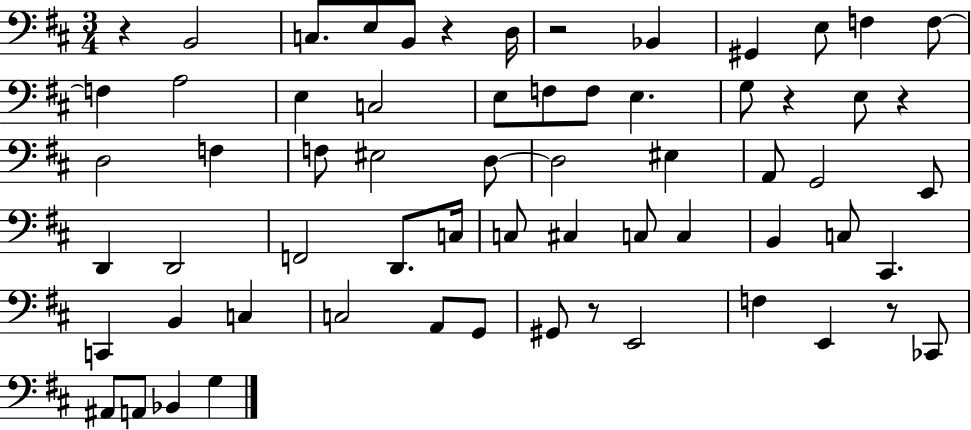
{
  \clef bass
  \numericTimeSignature
  \time 3/4
  \key d \major
  r4 b,2 | c8. e8 b,8 r4 d16 | r2 bes,4 | gis,4 e8 f4 f8~ | \break f4 a2 | e4 c2 | e8 f8 f8 e4. | g8 r4 e8 r4 | \break d2 f4 | f8 eis2 d8~ | d2 eis4 | a,8 g,2 e,8 | \break d,4 d,2 | f,2 d,8. c16 | c8 cis4 c8 c4 | b,4 c8 cis,4. | \break c,4 b,4 c4 | c2 a,8 g,8 | gis,8 r8 e,2 | f4 e,4 r8 ces,8 | \break ais,8 a,8 bes,4 g4 | \bar "|."
}